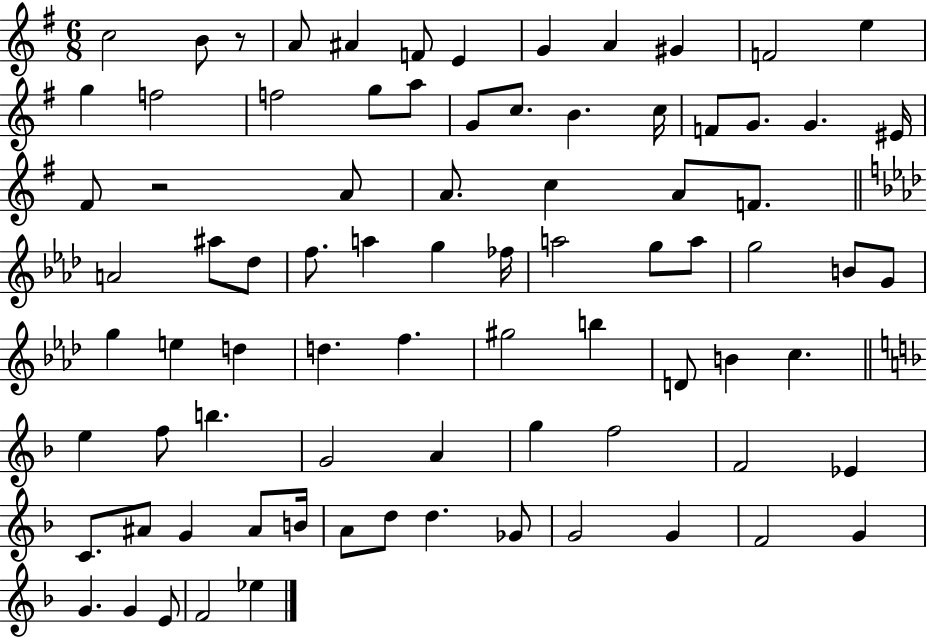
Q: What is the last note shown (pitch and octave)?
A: Eb5